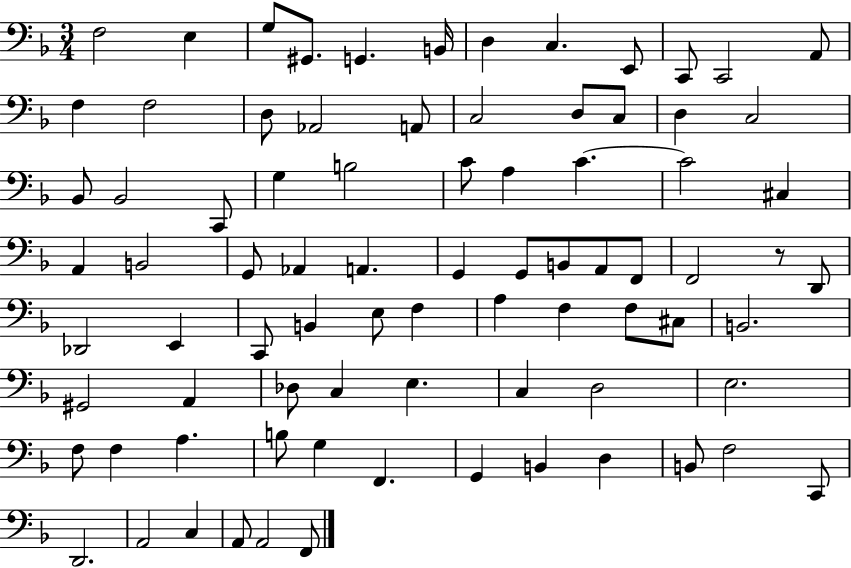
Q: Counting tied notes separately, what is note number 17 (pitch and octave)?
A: A2